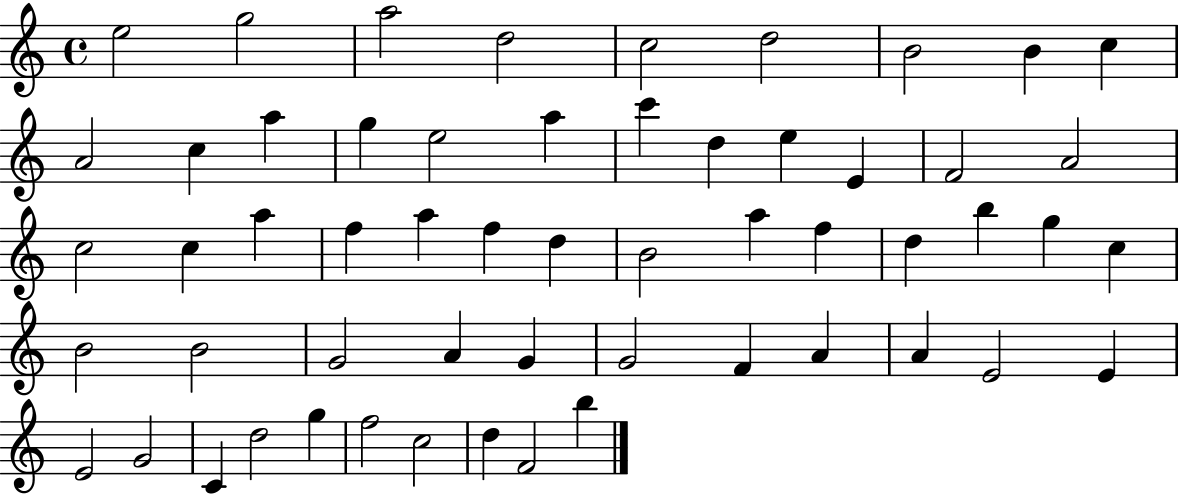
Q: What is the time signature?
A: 4/4